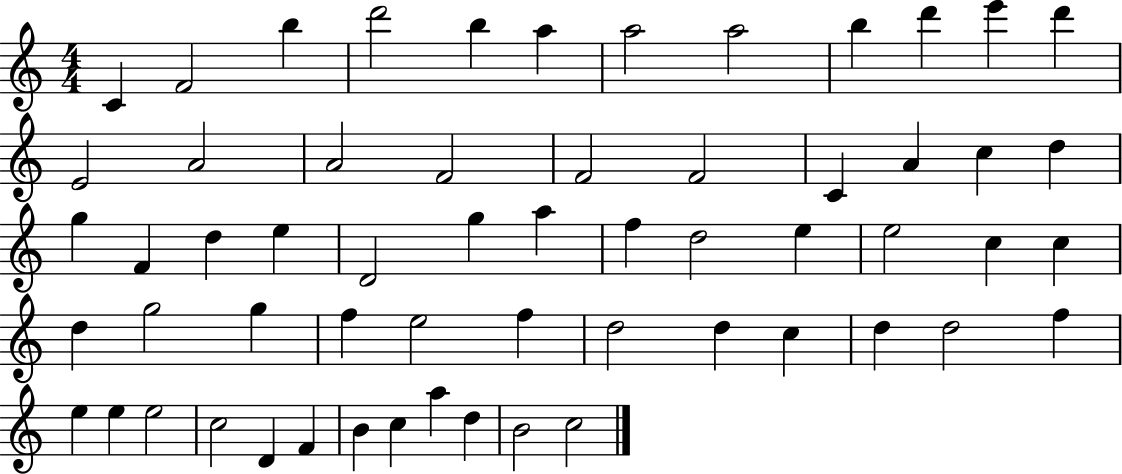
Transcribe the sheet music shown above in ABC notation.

X:1
T:
M:4/4
L:1/8
K:C
C2 F4 b2 | d'4 b2 a2 | a4 a4 | b2 d'2 e'2 d'2 |
E4 A4 | A4 F4 | F4 F4 | C2 A2 c2 d2 |
g2 F2 d2 e2 | D4 g2 a2 | f2 d4 e2 | e4 c2 c2 |
d2 g4 g2 | f2 e4 f2 | d4 d2 c2 | d2 d4 f2 |
e2 e2 e4 | c4 D2 F2 | B2 c2 a2 d2 | B4 c4 |]